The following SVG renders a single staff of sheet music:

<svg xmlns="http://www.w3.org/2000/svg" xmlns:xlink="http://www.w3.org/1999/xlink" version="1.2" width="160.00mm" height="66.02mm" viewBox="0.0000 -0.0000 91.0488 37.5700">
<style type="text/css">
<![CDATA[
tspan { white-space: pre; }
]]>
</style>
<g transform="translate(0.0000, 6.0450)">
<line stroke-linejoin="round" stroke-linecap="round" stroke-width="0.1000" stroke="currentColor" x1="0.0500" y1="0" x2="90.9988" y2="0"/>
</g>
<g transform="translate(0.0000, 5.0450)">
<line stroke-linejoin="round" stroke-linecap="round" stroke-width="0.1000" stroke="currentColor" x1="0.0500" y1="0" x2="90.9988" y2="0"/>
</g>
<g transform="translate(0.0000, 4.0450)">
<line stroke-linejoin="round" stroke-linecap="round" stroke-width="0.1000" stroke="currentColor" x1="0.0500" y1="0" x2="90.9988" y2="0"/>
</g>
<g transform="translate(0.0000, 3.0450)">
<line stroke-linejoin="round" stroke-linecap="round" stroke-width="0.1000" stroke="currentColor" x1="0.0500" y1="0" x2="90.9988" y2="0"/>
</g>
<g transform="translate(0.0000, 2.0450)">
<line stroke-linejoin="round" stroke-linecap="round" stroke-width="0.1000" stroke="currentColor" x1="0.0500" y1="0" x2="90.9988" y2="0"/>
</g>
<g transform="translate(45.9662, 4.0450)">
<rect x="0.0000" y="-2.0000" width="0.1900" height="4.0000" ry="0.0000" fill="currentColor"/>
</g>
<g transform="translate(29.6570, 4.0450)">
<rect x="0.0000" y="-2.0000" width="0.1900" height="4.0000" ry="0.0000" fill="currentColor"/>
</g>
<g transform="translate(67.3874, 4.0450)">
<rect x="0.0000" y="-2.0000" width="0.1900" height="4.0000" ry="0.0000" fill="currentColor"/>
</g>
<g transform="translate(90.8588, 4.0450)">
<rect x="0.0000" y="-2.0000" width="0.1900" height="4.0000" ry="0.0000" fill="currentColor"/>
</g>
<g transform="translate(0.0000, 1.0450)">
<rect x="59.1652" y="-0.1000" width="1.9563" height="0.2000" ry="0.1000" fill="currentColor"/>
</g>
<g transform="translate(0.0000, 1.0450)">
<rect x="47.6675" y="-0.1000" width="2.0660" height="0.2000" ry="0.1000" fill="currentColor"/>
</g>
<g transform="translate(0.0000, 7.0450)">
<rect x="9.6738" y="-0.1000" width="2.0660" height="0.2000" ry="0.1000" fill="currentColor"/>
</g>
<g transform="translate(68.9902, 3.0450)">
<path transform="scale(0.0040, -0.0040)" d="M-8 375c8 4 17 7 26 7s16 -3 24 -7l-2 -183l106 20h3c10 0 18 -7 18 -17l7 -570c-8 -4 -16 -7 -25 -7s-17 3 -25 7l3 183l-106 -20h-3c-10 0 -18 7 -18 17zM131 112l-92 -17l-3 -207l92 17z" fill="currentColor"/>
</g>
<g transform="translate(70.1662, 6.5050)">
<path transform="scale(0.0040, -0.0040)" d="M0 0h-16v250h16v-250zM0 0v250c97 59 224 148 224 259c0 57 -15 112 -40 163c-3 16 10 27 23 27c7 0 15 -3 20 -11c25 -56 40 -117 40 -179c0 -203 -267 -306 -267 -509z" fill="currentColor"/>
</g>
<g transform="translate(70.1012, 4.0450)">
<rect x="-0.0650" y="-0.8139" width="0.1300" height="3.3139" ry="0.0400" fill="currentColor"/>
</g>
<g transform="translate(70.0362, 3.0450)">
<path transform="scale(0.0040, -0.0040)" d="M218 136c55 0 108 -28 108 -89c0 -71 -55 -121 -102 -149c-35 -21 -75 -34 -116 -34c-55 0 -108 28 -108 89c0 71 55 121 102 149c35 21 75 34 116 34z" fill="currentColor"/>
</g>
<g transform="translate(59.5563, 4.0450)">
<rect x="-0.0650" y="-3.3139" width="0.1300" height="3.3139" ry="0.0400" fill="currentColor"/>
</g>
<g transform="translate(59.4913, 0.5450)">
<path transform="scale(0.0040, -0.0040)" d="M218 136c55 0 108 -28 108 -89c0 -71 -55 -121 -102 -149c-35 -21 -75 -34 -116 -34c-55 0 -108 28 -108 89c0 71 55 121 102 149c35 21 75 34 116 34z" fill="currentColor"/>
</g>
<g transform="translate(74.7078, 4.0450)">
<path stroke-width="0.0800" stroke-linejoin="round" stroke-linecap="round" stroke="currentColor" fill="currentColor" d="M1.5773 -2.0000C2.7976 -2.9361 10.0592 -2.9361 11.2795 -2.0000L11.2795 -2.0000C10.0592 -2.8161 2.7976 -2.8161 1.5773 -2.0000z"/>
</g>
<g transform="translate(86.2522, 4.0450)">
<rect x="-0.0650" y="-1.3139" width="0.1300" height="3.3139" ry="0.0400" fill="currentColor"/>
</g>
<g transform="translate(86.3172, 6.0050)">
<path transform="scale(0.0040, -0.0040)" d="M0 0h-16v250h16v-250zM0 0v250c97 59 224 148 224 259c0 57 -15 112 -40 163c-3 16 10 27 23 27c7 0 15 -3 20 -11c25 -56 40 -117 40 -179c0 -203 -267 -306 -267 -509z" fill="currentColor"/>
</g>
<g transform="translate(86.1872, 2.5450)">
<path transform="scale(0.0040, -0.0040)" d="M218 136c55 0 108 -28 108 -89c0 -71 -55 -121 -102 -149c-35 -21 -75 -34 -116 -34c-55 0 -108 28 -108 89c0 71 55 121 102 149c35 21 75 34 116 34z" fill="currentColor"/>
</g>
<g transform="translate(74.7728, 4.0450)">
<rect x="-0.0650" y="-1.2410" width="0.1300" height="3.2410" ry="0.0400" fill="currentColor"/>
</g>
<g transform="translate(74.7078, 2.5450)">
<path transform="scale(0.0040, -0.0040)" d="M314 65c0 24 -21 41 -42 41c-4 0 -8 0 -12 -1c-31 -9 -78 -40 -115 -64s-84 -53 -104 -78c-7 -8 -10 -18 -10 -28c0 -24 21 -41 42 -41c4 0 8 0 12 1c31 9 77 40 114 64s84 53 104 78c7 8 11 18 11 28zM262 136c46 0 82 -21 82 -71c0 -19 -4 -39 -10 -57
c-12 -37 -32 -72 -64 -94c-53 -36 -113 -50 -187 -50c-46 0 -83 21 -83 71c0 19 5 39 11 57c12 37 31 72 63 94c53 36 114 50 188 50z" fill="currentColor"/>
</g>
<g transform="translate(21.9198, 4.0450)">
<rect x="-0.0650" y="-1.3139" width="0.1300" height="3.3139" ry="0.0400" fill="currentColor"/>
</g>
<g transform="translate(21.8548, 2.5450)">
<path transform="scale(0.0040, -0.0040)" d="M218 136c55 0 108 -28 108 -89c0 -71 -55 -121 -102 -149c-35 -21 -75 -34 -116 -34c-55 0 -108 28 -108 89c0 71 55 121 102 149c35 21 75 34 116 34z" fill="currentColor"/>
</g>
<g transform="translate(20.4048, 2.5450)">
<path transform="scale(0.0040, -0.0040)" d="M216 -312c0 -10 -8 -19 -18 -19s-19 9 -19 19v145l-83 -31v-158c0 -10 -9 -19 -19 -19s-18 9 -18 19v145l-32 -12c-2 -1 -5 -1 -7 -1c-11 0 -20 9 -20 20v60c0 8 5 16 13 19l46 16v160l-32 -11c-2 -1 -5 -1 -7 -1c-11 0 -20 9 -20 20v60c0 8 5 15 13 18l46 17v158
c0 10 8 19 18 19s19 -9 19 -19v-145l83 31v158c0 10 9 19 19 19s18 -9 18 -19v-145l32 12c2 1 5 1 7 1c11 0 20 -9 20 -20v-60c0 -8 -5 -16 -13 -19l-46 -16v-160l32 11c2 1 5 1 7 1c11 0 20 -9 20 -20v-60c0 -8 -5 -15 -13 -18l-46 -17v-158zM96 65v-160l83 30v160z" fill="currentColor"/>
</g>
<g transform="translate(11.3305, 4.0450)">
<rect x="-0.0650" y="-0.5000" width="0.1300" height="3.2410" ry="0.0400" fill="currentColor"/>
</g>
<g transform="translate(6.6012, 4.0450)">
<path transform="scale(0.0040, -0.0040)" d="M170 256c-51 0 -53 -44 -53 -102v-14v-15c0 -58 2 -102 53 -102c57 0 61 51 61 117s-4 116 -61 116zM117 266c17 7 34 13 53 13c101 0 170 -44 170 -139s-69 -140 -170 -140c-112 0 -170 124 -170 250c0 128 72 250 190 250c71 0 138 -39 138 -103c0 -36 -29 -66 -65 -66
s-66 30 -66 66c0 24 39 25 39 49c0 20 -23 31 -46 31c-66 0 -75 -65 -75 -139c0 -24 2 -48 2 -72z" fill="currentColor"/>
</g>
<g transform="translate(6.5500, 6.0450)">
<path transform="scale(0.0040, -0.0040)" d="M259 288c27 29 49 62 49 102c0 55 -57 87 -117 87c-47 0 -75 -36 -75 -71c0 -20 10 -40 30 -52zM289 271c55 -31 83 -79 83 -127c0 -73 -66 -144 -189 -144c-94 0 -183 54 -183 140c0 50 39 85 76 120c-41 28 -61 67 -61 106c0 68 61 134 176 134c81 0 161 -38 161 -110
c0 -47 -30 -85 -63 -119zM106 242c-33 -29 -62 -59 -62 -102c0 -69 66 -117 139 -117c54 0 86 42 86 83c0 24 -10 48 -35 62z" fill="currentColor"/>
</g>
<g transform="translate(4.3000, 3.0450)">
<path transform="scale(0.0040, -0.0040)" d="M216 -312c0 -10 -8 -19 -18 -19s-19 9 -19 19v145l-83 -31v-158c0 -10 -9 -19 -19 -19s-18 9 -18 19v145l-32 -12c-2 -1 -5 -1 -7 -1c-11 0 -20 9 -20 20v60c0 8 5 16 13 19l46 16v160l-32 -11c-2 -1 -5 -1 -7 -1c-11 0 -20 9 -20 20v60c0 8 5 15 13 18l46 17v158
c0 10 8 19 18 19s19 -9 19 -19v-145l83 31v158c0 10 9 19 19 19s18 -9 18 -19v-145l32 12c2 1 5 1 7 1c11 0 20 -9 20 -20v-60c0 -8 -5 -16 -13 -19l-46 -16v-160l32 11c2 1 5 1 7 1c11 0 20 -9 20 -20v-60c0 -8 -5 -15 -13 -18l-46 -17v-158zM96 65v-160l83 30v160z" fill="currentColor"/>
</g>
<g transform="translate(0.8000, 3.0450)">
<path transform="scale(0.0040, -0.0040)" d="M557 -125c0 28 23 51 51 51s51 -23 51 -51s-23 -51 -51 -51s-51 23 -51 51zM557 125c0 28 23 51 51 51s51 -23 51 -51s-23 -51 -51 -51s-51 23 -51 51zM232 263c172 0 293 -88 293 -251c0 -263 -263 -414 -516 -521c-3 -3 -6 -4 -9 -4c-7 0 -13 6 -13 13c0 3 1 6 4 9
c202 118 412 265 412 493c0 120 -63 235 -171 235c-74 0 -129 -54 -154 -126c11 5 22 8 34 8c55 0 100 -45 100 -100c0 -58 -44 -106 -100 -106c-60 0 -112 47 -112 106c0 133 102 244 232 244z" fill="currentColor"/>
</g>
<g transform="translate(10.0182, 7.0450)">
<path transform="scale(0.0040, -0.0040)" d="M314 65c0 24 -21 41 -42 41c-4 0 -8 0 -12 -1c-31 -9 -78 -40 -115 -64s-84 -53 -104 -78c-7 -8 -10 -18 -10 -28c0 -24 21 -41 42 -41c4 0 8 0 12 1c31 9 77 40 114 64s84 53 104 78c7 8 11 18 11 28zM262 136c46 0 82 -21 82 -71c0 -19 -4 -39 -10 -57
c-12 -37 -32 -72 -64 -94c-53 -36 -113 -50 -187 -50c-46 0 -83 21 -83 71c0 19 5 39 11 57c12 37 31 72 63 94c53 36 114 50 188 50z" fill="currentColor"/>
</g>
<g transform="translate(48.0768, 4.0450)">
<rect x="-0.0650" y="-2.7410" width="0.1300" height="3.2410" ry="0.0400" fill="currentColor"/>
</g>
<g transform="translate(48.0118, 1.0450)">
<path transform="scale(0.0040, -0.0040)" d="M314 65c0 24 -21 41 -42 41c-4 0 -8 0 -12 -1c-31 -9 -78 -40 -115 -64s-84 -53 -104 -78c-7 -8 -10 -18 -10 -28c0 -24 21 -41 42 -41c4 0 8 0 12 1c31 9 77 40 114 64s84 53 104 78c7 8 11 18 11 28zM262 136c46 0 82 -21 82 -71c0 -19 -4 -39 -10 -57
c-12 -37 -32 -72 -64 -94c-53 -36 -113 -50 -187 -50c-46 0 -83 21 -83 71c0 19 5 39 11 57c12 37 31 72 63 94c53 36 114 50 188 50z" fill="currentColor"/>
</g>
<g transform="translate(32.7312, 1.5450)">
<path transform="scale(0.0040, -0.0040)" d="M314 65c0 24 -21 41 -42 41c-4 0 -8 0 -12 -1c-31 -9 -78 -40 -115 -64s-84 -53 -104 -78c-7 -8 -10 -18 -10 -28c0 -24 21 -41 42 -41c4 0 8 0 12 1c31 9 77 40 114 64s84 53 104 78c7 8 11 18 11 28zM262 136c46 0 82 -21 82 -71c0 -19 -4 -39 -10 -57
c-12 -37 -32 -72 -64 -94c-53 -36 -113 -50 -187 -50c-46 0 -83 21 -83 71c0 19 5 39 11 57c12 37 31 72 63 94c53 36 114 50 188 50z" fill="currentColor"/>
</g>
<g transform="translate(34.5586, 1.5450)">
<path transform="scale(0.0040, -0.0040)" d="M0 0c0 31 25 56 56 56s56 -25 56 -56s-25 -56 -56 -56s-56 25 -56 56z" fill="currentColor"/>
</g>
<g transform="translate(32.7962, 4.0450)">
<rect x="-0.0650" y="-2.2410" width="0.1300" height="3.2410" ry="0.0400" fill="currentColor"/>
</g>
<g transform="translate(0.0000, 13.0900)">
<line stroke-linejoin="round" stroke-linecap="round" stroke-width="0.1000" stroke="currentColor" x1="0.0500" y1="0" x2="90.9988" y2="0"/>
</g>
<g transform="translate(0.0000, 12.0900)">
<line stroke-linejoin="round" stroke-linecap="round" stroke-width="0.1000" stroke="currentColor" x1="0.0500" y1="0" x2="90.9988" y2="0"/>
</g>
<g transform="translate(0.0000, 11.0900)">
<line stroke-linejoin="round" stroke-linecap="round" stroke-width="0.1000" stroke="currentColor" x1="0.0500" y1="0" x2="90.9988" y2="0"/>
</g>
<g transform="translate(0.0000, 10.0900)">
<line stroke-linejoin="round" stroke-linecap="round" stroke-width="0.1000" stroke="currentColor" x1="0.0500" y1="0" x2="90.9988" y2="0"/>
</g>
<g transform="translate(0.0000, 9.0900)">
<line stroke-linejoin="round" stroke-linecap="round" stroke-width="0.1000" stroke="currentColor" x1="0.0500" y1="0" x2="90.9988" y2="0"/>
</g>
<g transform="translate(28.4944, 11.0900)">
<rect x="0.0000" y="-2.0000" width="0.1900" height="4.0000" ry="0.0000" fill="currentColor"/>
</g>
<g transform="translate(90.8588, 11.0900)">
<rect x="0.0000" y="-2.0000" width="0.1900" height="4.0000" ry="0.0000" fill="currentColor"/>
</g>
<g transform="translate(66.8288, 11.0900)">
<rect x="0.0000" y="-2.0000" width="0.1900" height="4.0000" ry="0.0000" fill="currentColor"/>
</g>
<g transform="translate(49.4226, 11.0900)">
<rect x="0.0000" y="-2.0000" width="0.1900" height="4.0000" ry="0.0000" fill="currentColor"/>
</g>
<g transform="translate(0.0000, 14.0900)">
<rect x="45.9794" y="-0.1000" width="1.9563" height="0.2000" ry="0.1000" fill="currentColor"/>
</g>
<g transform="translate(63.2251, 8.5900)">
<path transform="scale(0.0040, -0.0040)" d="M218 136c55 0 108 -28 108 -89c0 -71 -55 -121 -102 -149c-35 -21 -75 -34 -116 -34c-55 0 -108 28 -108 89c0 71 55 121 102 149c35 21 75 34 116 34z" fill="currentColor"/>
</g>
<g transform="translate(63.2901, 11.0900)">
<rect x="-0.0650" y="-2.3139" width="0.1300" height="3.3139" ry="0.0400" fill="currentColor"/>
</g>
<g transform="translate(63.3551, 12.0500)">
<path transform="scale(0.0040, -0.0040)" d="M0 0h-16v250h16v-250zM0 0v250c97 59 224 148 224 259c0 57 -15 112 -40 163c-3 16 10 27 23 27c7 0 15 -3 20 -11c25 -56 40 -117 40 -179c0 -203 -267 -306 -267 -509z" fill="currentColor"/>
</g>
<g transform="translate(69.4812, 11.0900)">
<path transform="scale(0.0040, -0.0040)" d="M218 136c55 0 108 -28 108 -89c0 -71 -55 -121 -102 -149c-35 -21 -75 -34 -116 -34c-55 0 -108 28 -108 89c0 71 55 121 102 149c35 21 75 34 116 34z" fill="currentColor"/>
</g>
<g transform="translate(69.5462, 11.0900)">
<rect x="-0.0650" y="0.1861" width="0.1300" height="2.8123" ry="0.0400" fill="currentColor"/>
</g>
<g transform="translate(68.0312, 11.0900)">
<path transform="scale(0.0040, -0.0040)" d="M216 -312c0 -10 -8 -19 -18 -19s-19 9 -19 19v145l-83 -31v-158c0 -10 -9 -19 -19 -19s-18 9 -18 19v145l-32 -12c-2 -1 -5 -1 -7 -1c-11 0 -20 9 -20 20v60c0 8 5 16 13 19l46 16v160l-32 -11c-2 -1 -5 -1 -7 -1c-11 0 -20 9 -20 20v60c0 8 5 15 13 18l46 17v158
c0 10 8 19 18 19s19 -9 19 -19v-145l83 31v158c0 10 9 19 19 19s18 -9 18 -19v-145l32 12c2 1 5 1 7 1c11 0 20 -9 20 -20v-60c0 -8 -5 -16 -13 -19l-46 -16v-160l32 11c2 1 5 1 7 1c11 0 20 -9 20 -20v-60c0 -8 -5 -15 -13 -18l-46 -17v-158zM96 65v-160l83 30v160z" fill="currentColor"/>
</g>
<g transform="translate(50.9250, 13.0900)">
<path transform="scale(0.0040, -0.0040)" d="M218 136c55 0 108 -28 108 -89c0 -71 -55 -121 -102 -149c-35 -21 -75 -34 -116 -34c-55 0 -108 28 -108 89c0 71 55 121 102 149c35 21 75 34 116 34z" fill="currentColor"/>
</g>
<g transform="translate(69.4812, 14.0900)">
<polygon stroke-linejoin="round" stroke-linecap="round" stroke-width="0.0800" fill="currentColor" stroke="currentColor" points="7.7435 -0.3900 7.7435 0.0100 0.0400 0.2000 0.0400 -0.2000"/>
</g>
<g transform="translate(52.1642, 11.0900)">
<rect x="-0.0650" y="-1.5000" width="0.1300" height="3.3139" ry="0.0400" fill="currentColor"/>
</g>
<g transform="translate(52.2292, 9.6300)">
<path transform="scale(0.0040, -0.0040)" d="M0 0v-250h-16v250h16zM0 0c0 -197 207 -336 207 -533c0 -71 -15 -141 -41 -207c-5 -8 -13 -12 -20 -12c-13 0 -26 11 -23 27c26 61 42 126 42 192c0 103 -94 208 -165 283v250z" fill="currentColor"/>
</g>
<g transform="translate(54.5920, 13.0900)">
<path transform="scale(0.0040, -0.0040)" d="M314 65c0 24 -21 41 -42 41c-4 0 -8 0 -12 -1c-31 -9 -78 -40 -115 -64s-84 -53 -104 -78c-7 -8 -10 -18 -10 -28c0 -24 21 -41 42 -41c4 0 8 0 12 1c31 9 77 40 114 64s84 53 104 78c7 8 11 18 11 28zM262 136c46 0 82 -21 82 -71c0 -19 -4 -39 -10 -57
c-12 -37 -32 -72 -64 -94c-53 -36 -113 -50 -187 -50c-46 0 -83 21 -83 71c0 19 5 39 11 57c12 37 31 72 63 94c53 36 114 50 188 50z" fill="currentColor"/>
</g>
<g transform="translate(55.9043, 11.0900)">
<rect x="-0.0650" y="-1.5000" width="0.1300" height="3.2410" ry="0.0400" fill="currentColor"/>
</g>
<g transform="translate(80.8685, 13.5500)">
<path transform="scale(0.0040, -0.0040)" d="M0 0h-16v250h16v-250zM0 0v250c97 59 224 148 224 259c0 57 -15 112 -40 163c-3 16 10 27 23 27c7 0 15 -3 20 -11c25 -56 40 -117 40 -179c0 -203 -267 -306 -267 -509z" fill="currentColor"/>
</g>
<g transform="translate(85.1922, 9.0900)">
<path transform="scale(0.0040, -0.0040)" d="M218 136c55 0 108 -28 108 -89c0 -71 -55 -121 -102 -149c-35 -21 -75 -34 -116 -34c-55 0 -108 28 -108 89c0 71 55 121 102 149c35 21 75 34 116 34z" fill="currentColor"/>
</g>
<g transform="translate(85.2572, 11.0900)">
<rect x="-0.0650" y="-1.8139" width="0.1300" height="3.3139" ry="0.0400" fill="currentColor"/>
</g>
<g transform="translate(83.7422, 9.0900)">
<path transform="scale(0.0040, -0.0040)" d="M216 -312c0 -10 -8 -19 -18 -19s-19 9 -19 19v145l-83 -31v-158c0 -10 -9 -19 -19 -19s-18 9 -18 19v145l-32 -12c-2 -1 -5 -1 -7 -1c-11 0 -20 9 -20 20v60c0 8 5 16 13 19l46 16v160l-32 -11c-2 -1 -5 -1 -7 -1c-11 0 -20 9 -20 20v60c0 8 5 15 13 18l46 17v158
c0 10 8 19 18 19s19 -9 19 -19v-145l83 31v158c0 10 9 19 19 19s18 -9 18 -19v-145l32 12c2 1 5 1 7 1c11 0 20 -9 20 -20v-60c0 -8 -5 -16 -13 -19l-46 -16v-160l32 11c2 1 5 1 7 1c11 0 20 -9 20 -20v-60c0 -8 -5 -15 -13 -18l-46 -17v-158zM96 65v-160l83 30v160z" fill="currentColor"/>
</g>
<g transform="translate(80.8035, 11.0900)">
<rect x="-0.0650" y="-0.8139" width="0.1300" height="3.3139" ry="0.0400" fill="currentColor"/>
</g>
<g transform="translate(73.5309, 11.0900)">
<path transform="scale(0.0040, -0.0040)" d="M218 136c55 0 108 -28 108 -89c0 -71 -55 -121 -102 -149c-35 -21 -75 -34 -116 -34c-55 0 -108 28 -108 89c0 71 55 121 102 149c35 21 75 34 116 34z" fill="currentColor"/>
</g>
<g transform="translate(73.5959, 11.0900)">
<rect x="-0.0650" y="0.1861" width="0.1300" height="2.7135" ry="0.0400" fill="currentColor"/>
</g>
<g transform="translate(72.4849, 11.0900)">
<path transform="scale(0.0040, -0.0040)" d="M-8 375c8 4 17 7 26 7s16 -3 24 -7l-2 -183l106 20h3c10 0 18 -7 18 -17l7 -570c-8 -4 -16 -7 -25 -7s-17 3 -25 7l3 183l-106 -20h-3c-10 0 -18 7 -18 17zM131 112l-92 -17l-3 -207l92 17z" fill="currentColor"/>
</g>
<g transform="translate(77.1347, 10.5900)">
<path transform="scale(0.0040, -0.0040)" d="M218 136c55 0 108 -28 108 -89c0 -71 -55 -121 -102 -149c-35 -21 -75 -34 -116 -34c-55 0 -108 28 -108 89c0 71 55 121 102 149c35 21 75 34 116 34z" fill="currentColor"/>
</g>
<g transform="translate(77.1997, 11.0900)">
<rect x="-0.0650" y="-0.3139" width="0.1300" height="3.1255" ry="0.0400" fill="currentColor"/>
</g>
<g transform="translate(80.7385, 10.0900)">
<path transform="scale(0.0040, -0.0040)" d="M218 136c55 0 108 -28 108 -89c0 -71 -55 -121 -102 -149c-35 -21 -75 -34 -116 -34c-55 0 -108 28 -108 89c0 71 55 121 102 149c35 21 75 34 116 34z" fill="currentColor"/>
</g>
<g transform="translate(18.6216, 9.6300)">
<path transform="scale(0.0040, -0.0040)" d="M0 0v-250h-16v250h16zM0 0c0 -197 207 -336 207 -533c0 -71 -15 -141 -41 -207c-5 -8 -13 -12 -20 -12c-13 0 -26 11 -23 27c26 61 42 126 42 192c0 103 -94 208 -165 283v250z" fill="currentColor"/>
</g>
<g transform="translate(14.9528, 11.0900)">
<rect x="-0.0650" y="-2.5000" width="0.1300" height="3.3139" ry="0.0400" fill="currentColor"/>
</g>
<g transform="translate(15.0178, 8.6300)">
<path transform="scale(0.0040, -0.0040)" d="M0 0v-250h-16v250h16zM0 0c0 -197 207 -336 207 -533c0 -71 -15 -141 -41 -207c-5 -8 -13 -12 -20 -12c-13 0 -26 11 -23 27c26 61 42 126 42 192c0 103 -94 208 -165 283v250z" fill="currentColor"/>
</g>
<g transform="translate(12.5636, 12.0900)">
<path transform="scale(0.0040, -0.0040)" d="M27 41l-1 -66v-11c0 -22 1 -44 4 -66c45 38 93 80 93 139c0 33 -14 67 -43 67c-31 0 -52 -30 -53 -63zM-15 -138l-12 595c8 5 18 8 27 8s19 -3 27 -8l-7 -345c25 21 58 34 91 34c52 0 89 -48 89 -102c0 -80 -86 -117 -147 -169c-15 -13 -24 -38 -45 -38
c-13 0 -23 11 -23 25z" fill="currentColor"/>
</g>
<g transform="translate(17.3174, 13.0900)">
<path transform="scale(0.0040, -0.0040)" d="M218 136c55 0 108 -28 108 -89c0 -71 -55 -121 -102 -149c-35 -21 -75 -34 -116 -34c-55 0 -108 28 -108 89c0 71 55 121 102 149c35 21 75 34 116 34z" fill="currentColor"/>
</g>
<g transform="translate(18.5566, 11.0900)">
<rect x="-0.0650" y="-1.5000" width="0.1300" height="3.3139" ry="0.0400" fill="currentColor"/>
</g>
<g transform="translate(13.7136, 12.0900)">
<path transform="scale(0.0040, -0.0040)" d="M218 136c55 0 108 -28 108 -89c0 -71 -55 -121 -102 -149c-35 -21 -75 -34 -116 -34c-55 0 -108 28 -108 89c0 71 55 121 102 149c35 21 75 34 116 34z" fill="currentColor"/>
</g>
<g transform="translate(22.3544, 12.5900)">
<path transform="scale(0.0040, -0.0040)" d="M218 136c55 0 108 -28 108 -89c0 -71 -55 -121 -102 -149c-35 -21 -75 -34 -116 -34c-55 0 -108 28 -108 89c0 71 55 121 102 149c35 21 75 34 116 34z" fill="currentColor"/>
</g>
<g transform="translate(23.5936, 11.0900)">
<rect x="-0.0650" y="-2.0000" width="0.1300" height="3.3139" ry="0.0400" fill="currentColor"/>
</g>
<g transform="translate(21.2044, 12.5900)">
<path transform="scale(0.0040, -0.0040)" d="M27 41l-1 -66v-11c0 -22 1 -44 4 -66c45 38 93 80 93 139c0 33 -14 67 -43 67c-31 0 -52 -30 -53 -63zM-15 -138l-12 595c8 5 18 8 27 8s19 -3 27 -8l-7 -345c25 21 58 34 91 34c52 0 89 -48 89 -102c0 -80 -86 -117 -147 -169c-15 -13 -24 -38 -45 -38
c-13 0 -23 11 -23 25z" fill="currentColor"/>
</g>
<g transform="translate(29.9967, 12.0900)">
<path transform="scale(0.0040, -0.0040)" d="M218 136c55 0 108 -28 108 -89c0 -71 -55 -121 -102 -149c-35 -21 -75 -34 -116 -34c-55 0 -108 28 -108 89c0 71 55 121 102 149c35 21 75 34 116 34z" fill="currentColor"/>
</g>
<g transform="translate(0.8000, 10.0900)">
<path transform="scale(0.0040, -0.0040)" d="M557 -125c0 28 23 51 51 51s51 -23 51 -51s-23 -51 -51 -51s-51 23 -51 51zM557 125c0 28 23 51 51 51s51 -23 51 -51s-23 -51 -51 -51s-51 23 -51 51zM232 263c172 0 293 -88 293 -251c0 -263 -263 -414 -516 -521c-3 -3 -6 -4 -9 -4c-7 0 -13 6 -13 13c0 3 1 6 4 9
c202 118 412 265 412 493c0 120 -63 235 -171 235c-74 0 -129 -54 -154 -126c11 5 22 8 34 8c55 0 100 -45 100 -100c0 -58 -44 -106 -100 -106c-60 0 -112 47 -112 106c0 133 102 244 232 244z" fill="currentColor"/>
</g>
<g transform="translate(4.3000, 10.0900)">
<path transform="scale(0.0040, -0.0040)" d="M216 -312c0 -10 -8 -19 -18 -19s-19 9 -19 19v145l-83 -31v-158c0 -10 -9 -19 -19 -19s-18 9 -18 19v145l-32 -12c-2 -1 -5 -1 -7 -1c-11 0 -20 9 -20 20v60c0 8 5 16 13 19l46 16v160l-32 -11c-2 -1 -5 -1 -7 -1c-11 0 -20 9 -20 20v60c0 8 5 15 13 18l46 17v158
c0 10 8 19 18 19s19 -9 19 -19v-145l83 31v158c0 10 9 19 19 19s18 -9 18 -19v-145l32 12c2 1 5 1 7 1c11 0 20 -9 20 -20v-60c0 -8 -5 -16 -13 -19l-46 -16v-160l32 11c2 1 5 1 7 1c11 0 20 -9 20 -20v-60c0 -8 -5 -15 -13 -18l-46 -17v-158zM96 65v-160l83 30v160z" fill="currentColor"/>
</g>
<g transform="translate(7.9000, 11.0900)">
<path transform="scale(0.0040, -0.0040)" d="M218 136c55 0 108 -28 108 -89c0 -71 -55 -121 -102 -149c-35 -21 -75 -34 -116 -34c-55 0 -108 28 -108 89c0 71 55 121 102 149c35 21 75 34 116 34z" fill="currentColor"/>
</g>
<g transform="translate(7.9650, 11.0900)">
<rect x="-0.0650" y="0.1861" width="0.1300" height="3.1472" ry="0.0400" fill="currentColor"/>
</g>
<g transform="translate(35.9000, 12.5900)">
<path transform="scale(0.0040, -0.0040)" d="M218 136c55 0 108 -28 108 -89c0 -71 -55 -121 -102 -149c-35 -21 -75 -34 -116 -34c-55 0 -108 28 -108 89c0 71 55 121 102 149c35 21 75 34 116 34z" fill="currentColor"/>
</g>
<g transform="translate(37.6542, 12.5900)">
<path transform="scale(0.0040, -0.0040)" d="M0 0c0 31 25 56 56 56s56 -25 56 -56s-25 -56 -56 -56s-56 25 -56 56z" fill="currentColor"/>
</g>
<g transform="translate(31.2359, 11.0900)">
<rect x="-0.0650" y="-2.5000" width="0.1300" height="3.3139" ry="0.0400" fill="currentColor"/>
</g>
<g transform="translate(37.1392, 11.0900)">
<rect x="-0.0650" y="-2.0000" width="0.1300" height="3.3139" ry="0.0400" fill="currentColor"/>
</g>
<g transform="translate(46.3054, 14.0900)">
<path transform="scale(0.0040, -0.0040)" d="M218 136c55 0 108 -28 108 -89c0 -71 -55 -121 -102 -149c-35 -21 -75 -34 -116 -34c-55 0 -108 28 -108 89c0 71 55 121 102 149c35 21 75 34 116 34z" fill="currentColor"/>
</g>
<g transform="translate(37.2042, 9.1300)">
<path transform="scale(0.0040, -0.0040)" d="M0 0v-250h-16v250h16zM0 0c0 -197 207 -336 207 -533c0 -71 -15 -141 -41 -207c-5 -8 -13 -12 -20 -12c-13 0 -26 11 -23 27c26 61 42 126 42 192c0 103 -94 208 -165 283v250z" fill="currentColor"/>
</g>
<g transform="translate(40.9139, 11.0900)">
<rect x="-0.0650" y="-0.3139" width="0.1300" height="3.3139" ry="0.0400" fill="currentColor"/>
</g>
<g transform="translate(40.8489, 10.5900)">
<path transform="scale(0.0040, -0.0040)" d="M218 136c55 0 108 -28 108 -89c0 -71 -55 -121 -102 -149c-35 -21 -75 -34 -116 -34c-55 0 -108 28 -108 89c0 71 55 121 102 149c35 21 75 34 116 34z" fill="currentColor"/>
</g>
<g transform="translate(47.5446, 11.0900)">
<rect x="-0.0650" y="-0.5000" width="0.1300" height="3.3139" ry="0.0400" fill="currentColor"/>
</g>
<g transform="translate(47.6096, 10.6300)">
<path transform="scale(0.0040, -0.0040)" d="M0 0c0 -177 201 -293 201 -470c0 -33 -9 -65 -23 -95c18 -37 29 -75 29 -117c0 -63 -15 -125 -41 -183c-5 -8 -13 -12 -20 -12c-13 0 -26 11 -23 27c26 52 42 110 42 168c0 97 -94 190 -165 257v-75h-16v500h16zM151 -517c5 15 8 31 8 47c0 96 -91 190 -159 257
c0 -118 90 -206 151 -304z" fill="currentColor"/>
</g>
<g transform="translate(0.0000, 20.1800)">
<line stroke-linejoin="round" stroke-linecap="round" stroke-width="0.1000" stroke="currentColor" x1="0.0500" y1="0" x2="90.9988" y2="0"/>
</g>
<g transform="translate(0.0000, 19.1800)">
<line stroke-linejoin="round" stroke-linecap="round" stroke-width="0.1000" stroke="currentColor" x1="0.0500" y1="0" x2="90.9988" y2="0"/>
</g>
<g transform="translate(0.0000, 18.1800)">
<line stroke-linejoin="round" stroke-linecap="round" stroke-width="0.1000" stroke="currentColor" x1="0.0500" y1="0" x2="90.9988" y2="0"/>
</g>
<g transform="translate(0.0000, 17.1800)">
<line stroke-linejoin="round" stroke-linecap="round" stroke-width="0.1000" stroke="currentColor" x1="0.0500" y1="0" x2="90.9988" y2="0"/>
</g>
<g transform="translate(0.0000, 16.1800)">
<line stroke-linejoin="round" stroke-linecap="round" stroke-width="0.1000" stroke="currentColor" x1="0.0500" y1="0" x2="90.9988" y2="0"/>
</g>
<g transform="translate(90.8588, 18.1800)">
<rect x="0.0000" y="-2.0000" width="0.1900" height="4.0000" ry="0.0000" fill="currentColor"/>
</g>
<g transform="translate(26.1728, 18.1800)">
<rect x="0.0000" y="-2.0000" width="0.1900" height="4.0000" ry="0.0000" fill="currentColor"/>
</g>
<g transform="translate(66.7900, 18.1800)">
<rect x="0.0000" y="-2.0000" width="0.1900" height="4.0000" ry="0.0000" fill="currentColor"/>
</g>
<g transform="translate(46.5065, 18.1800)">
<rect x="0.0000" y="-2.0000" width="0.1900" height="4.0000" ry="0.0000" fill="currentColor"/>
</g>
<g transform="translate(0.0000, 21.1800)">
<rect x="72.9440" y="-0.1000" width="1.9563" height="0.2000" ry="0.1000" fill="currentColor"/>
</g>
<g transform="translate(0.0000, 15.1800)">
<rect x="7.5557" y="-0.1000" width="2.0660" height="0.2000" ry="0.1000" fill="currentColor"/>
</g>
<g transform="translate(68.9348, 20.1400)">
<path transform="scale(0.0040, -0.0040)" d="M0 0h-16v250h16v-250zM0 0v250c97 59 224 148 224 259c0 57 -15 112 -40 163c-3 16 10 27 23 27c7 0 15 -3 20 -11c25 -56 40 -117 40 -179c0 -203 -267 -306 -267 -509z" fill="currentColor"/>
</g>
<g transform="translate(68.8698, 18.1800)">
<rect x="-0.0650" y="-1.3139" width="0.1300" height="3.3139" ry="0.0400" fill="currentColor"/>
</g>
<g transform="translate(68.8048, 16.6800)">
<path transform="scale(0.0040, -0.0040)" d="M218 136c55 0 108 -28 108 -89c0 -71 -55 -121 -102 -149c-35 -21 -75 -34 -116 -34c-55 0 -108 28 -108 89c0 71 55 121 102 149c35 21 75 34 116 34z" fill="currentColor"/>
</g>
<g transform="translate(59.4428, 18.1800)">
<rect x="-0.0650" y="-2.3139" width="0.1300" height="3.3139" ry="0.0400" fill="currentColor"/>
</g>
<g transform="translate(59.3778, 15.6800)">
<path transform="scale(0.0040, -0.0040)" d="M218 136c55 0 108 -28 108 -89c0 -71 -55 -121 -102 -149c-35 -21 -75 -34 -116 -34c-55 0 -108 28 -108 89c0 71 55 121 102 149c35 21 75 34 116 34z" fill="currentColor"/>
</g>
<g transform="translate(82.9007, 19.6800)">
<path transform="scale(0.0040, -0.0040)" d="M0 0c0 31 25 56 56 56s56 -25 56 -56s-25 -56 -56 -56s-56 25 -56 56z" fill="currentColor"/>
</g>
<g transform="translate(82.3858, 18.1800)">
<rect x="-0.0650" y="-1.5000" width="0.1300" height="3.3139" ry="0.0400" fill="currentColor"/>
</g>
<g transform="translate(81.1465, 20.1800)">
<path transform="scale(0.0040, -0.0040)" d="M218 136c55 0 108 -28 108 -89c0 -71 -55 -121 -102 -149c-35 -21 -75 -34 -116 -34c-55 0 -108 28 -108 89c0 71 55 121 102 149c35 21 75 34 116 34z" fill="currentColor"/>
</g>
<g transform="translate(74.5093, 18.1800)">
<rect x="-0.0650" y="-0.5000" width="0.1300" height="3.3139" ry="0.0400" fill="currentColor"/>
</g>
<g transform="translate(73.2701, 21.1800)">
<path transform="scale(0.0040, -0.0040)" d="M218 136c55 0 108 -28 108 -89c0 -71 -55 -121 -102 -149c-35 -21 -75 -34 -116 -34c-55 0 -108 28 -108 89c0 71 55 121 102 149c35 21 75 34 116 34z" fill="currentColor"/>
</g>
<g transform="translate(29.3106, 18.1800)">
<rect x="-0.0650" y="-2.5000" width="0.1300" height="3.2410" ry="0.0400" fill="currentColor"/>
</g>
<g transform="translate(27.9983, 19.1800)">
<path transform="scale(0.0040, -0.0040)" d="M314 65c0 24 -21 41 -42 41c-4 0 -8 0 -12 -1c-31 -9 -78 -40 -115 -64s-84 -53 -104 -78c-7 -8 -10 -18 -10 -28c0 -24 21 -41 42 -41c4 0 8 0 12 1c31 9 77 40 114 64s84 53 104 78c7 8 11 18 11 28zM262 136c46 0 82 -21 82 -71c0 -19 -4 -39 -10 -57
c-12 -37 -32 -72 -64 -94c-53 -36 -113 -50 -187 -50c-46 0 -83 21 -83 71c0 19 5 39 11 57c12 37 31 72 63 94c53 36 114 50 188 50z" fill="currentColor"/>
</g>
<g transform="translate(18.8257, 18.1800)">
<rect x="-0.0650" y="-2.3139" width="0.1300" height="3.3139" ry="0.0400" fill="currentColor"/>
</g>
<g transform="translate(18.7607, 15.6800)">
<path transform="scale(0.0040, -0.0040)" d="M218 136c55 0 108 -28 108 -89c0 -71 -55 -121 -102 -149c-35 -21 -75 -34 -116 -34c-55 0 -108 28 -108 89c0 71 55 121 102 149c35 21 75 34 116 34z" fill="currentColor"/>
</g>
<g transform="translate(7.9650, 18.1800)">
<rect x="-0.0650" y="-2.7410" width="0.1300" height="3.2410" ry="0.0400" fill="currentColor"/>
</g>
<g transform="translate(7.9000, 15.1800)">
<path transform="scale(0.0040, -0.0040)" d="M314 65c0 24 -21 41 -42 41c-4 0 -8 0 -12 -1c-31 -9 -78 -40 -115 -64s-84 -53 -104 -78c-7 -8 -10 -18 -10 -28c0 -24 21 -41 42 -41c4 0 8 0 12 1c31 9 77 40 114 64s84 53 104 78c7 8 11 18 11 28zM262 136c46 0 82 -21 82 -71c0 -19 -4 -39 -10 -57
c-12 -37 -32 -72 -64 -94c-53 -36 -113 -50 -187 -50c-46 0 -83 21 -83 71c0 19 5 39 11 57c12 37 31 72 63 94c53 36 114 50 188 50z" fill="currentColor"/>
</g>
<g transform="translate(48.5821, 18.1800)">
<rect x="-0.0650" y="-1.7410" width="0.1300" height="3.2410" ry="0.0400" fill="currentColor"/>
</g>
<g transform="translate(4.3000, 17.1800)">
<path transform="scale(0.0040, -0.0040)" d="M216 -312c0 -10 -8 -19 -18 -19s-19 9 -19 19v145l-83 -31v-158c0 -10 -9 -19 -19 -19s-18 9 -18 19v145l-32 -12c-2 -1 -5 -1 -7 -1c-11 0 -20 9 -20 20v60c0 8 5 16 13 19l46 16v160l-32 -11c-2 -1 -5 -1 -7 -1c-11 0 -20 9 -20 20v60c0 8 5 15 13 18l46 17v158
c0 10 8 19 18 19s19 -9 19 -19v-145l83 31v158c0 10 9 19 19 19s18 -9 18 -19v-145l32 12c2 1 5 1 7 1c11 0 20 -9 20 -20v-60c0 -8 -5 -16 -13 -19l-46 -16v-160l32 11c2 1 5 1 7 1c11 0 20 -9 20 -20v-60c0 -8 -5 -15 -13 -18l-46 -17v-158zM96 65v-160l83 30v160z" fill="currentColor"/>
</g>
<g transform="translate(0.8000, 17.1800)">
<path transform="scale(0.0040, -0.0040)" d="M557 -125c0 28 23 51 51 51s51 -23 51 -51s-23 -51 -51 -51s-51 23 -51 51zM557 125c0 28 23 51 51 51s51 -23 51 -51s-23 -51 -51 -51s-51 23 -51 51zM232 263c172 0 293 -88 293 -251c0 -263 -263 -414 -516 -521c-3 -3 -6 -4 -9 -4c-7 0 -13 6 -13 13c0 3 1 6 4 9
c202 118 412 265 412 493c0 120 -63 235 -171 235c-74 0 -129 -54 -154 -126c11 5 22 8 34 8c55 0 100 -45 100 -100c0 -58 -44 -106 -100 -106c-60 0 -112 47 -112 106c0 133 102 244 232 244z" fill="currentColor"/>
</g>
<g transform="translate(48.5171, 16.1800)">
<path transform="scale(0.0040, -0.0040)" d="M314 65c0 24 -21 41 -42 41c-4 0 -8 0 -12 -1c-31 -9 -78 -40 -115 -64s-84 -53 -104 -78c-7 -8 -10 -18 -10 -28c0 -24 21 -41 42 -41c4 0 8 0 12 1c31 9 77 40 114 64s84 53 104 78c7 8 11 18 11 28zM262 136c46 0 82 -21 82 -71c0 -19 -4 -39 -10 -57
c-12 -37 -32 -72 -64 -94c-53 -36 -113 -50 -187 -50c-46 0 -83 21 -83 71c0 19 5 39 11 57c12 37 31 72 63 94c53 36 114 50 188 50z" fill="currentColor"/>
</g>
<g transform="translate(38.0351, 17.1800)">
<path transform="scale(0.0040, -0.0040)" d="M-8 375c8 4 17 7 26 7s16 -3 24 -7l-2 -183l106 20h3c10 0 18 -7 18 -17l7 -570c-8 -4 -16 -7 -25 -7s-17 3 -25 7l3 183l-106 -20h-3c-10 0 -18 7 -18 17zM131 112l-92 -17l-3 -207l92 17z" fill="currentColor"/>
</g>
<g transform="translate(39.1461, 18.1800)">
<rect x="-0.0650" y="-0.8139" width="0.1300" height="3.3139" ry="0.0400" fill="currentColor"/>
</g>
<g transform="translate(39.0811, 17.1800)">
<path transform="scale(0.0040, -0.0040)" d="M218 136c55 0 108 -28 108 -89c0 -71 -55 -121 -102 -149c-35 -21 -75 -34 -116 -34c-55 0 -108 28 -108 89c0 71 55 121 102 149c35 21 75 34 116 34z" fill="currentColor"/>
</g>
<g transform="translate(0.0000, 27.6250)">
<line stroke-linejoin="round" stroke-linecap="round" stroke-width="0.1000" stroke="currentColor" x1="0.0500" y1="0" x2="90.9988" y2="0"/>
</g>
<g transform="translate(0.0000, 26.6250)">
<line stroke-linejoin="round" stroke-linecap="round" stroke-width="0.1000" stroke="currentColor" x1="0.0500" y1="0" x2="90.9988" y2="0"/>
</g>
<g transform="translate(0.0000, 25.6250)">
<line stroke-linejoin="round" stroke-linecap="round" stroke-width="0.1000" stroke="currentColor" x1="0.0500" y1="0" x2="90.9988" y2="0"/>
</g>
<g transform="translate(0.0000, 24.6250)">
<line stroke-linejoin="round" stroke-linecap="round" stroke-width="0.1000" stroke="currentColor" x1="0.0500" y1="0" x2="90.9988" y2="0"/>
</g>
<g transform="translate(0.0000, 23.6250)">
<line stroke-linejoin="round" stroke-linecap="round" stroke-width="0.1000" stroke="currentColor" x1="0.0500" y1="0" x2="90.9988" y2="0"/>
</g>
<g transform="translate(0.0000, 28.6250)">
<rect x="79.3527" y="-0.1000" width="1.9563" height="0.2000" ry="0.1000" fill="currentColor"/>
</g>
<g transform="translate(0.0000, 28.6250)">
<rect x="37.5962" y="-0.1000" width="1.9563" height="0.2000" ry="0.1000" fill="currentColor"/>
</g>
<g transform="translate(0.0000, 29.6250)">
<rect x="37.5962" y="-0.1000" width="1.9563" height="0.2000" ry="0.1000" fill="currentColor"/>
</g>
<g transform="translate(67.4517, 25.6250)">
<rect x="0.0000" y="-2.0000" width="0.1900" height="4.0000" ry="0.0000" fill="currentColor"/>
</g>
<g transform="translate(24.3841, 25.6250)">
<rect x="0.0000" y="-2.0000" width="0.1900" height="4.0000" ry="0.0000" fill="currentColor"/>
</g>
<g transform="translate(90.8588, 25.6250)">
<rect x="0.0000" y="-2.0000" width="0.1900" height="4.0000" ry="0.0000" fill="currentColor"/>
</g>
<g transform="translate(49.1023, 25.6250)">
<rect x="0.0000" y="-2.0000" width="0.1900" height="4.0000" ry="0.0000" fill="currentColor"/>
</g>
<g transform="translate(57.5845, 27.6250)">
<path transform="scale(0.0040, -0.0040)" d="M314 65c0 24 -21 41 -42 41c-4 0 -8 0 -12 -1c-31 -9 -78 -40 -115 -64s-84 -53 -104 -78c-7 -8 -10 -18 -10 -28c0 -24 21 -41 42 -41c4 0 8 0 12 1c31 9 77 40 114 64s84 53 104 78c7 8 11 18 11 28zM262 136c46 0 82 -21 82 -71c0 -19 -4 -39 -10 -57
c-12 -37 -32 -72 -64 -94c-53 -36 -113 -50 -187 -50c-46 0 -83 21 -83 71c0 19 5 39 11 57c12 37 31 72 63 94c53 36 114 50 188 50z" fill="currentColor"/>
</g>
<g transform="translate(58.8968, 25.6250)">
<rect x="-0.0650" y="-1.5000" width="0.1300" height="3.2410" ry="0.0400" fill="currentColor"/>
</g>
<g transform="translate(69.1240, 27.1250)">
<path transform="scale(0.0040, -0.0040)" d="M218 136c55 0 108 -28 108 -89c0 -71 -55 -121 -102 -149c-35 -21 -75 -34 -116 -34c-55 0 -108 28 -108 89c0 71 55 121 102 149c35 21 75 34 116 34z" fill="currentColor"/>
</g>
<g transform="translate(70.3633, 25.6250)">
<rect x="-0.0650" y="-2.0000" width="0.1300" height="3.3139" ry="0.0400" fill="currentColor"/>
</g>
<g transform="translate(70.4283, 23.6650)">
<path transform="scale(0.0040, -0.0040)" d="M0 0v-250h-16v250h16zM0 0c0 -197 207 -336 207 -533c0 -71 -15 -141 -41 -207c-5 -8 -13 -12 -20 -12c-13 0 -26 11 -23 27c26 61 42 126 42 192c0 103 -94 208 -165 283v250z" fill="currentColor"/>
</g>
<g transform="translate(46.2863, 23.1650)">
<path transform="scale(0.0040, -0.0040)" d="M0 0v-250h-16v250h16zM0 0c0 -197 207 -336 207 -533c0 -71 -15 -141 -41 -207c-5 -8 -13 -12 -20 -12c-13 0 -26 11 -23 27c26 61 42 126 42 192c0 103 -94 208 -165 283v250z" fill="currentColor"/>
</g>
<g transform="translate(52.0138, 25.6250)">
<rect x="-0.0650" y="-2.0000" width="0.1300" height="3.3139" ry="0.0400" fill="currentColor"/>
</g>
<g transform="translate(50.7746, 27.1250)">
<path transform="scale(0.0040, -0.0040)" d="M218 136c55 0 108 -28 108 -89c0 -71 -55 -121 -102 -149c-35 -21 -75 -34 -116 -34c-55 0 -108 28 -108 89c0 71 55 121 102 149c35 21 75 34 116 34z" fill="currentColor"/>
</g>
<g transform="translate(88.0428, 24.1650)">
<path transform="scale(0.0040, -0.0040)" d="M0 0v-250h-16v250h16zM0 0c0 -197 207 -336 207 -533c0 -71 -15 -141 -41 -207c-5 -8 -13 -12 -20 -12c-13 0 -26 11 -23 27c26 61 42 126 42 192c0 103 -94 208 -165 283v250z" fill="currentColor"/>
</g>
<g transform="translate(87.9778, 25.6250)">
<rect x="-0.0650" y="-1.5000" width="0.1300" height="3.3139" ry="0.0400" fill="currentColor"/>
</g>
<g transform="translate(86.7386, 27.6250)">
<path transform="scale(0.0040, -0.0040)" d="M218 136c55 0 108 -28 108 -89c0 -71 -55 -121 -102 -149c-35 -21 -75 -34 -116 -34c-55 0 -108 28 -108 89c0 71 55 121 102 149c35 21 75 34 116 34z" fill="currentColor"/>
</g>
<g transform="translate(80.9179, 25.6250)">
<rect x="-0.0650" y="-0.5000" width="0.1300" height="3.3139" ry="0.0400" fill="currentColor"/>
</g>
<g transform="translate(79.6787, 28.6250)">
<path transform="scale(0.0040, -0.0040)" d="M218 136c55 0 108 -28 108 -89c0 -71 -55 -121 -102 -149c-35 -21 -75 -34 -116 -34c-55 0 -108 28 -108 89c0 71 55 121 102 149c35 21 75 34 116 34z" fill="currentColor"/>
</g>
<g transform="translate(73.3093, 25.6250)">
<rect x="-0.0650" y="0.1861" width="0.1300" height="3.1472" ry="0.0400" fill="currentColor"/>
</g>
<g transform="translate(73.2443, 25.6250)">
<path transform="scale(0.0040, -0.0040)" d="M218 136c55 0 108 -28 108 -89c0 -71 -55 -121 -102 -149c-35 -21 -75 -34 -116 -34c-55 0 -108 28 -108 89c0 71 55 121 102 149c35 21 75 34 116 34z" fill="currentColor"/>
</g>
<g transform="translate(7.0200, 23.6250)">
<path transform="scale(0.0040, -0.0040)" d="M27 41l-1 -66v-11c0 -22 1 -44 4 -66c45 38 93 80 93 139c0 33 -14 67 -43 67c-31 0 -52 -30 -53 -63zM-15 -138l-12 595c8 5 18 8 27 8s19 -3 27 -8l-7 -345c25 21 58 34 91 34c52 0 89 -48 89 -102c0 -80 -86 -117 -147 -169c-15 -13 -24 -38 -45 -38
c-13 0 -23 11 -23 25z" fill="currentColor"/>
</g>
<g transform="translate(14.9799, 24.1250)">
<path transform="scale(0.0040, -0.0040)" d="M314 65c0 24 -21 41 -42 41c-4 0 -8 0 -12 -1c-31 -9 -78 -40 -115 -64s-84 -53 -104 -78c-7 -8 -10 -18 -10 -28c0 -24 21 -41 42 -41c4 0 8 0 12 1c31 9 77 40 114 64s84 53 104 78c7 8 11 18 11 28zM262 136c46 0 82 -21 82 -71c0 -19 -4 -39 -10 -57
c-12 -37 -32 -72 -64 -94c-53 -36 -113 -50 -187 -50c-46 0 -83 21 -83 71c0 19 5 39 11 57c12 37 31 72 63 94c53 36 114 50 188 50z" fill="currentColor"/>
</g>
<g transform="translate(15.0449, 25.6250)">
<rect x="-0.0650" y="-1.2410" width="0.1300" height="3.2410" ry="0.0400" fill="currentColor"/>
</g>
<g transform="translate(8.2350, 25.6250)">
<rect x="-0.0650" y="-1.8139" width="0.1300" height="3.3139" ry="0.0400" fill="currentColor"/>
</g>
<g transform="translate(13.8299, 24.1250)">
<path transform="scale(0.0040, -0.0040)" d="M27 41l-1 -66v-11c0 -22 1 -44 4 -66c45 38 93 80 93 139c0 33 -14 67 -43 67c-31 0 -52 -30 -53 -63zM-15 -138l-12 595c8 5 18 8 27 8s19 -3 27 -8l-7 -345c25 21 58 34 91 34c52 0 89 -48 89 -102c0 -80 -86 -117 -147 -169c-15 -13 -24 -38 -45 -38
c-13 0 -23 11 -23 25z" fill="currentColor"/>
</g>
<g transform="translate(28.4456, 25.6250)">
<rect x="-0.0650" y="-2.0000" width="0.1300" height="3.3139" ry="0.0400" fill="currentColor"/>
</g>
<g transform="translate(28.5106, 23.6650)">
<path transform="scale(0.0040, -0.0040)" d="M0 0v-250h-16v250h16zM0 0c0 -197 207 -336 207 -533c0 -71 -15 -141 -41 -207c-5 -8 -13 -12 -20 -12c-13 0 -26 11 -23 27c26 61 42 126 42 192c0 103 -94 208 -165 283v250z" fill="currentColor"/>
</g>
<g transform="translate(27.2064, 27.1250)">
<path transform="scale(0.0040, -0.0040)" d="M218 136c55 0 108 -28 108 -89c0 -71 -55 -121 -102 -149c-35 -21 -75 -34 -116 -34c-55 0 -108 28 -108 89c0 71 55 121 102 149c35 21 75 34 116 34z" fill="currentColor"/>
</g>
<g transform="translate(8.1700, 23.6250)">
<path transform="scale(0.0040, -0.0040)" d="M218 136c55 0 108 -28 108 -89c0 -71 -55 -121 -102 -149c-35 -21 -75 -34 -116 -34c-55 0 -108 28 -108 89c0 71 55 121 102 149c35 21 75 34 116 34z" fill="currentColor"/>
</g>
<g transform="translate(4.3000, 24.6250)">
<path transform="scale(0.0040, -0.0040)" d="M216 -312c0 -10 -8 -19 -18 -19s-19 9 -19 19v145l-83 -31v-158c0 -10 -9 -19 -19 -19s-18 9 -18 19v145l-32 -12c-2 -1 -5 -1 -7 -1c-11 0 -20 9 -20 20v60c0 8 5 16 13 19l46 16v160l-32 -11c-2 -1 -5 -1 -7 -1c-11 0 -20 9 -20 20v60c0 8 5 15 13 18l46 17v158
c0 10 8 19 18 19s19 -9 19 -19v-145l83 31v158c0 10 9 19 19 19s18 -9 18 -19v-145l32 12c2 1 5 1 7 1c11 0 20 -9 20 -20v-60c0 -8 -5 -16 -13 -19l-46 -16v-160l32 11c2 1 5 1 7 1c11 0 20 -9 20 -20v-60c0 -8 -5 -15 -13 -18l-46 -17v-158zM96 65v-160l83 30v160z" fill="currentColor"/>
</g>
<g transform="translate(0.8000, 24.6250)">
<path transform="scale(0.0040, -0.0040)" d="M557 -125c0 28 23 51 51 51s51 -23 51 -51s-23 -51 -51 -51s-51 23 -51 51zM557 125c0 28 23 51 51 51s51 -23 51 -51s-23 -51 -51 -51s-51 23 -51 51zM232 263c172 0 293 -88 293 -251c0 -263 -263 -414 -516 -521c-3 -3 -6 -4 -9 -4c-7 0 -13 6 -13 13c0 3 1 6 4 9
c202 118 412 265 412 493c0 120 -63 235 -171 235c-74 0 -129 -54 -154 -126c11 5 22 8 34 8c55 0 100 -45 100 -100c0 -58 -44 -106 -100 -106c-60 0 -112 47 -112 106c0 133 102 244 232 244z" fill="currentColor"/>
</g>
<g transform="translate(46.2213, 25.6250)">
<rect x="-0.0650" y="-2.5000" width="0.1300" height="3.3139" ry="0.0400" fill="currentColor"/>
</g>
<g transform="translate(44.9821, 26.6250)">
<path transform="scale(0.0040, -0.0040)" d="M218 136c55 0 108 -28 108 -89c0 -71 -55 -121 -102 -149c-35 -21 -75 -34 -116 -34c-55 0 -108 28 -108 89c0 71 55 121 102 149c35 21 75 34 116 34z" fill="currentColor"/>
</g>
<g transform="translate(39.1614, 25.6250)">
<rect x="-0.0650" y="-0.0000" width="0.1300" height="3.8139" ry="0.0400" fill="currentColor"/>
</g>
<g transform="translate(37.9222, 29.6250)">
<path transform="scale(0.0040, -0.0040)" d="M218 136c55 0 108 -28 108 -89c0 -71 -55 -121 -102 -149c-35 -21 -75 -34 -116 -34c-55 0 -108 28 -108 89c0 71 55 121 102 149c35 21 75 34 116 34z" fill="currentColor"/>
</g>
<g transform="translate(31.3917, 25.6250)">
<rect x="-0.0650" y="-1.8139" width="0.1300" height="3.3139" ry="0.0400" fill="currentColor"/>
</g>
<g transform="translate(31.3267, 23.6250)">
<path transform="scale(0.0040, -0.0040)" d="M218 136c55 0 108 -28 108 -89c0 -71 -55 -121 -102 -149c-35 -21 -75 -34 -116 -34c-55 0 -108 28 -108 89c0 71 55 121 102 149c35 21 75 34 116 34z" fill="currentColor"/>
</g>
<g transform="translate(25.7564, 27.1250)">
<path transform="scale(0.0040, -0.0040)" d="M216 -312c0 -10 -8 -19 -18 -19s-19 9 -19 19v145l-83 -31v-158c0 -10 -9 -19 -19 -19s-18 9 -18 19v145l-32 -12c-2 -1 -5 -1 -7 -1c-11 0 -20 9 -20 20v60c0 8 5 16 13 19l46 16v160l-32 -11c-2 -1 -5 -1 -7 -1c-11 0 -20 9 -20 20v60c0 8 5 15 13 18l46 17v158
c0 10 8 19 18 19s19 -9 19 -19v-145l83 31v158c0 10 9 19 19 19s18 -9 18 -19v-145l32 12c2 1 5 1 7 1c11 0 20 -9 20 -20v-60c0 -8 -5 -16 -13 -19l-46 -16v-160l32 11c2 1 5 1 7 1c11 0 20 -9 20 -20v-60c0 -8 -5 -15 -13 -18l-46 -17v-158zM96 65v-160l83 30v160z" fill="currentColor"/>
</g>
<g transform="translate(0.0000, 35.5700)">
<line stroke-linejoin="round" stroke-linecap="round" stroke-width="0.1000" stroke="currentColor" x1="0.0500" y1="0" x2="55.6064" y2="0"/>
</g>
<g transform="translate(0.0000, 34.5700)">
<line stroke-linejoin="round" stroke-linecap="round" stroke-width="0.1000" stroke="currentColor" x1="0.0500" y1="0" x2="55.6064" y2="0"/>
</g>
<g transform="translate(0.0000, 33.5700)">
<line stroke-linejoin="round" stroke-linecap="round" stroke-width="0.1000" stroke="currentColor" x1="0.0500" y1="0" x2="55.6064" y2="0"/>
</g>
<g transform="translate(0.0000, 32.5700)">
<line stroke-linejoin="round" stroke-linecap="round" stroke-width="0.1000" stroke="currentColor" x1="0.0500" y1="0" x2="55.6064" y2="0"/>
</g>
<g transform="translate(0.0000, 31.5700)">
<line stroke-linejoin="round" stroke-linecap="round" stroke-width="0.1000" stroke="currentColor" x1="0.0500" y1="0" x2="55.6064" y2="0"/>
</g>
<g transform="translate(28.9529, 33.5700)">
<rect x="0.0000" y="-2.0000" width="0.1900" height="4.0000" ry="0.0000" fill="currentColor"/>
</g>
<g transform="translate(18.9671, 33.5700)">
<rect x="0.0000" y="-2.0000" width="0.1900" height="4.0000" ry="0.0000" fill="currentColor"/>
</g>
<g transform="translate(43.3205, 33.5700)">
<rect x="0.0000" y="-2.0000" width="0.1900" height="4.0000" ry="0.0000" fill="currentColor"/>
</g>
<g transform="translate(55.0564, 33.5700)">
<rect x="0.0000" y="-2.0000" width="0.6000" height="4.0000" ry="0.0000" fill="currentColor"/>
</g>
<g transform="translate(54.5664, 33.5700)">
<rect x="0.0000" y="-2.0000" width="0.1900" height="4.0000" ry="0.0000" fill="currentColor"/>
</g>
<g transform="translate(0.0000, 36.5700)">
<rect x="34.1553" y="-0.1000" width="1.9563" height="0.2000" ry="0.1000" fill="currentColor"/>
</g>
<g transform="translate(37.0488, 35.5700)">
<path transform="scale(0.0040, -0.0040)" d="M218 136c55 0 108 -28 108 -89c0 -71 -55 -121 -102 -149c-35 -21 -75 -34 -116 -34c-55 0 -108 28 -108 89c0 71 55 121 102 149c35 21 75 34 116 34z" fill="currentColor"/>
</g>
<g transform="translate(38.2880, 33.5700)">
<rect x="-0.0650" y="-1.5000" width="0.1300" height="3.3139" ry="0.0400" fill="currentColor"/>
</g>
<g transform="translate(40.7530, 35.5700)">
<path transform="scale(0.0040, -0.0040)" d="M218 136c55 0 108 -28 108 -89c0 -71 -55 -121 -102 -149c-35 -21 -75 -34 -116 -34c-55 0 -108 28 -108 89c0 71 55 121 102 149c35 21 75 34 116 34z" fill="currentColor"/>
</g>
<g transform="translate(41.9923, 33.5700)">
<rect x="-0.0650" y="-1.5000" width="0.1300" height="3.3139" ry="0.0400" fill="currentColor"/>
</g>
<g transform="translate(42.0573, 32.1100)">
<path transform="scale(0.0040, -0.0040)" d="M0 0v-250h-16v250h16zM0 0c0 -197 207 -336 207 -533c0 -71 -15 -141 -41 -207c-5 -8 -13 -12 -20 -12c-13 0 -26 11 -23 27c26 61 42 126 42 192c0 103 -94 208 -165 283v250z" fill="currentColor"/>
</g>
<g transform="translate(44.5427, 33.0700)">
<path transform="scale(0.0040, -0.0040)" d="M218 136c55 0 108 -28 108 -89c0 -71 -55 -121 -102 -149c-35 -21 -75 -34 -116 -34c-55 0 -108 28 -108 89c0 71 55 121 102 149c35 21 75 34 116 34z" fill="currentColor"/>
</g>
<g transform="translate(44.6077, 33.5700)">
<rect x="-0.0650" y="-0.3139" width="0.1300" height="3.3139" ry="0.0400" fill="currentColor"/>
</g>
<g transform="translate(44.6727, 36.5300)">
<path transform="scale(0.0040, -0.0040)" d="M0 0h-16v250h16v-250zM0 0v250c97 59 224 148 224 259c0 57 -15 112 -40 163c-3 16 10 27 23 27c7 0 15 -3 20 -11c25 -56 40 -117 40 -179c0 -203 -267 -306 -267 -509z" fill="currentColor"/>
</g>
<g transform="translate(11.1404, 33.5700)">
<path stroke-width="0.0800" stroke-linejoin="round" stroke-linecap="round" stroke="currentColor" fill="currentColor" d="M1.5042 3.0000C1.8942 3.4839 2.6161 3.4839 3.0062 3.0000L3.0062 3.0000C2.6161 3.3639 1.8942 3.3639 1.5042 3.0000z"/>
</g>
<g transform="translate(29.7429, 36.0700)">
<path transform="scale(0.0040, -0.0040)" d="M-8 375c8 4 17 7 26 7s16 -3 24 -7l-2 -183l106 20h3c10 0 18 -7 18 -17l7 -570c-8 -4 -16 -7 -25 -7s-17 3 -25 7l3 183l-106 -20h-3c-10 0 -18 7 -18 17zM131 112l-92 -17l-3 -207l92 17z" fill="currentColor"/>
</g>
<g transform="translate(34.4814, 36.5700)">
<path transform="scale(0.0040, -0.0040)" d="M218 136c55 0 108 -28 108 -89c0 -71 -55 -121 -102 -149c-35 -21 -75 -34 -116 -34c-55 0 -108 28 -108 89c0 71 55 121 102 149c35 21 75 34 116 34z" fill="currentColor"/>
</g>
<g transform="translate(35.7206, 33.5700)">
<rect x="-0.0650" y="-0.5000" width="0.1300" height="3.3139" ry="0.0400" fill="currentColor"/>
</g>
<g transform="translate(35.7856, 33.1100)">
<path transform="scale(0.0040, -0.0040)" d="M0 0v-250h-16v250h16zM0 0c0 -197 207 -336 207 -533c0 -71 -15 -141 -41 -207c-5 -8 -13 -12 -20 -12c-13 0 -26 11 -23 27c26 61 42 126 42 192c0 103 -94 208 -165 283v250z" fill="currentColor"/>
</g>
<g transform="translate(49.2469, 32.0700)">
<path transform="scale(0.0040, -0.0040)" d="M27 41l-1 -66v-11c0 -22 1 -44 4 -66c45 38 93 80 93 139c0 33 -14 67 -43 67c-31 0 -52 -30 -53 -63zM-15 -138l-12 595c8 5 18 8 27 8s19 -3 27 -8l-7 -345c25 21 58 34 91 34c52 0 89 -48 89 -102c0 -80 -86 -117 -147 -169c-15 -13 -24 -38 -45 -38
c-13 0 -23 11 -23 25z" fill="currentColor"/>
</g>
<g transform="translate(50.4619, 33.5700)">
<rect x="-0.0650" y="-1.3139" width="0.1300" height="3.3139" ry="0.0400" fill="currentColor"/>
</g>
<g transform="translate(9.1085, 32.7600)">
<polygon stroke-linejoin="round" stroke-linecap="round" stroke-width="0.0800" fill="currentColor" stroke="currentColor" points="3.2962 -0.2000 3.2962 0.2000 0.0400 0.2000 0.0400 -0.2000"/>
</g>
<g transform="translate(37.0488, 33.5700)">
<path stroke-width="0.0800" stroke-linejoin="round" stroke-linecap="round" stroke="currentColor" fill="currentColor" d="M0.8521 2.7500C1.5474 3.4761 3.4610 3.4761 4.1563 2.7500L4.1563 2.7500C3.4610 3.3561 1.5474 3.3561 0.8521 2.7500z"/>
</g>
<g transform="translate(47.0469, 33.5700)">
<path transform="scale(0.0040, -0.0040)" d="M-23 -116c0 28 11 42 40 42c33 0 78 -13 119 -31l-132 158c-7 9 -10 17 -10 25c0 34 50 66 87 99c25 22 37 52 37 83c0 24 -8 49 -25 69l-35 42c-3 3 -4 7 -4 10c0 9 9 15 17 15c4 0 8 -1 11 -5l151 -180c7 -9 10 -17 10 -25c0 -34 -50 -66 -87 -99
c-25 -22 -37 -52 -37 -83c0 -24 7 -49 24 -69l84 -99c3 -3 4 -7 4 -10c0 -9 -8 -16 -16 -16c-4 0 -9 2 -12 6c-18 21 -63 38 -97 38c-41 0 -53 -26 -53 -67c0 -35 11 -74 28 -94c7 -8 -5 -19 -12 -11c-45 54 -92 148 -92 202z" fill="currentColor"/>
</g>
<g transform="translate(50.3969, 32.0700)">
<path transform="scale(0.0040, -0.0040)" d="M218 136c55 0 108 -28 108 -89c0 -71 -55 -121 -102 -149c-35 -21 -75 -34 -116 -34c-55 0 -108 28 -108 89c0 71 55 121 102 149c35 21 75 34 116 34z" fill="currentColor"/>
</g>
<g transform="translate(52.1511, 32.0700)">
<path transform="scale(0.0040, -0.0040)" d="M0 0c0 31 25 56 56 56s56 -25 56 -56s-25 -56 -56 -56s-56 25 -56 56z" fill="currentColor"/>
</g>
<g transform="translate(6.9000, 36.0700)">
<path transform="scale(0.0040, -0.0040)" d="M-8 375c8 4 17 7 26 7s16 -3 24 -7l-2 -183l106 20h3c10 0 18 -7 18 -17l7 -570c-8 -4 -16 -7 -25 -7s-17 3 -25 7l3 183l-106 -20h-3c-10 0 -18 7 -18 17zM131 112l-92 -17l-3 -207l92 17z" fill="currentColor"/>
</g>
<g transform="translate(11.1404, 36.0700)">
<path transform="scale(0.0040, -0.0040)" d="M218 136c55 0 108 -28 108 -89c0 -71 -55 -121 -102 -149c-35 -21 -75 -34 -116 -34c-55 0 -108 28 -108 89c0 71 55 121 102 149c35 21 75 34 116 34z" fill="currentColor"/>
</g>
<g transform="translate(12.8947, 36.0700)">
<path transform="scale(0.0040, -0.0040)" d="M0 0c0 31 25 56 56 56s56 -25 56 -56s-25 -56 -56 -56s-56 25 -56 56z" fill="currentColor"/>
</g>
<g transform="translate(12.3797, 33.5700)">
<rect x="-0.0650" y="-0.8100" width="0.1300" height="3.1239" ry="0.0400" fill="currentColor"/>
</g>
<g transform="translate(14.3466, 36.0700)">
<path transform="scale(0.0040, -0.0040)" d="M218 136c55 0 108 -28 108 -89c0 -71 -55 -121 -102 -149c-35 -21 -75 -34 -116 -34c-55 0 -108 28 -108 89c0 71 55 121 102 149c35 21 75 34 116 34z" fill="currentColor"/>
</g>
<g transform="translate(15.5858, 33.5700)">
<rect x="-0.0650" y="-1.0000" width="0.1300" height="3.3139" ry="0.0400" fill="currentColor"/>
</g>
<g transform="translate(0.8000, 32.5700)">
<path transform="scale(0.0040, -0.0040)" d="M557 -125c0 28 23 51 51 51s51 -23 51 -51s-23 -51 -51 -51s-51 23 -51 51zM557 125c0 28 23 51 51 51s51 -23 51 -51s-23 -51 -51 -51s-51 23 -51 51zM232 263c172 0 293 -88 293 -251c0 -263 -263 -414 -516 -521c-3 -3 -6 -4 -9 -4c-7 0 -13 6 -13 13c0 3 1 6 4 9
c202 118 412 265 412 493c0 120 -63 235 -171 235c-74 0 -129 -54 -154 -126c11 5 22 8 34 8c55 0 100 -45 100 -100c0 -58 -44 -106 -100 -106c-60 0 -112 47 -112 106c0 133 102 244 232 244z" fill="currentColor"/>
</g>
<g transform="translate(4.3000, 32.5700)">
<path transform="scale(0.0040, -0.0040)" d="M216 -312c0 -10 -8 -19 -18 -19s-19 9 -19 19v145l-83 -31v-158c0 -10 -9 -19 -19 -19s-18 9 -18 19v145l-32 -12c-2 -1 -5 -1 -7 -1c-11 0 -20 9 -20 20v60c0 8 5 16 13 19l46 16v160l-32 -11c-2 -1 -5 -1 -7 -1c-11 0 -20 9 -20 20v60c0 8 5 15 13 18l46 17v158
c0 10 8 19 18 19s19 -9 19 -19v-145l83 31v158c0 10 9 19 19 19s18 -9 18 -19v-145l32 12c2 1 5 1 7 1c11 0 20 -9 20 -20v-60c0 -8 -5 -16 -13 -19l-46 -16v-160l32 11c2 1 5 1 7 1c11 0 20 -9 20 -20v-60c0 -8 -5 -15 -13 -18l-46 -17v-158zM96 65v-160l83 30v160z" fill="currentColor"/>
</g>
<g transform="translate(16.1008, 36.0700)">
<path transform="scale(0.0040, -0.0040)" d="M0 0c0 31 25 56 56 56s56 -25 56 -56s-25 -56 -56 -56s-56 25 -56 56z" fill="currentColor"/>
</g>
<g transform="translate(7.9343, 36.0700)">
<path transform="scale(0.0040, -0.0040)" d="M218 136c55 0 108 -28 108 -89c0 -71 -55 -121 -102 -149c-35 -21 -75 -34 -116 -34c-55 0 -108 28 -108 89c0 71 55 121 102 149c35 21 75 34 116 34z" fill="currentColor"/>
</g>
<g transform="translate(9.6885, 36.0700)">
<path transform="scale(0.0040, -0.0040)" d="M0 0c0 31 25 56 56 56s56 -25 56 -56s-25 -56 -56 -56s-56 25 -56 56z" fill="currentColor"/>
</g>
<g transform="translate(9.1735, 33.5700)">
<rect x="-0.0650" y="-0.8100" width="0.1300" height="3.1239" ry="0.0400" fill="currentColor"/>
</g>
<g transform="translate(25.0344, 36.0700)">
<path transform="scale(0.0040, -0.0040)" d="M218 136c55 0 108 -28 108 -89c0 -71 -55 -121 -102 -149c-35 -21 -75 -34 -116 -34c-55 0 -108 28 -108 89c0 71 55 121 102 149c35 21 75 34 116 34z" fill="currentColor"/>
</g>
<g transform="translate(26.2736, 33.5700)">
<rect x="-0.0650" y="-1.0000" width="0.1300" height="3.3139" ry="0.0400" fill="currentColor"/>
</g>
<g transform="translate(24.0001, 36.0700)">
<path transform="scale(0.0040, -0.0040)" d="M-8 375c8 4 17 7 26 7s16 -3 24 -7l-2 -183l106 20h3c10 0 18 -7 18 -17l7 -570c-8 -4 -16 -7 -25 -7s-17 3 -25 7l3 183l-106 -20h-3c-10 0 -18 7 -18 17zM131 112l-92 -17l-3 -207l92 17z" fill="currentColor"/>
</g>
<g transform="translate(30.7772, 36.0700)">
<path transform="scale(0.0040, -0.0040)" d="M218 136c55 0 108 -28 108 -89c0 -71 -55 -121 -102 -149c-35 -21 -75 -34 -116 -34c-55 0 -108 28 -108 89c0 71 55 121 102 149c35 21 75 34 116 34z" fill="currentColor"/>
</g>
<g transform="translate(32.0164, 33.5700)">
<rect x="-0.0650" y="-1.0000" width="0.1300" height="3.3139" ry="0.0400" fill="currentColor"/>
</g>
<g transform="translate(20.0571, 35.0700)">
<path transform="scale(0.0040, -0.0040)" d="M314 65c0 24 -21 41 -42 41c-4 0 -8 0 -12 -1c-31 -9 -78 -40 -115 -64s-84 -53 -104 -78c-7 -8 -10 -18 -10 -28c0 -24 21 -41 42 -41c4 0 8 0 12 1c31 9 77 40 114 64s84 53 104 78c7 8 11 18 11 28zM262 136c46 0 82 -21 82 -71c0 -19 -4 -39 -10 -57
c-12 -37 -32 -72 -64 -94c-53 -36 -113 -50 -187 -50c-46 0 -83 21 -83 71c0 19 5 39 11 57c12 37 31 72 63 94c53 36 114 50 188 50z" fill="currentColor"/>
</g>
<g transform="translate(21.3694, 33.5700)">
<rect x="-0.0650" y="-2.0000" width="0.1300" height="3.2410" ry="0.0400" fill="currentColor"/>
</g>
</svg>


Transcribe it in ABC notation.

X:1
T:
M:6/8
L:1/8
K:G clef=bass
E,,4 ^G,2 | B,6 | C4 D2 | =F, G,4- G, |
D,2 _B,, G,, _A,,2 | B,,2 A,,3/2 E,2 E,,/2 | G,, G,,4 B, | ^D, =D, E, F, ^A,2 |
C4 B,2 | B,,4 =F,2 | A,4 B,2 | G, E,,2 G,,3 |
_A,2 _G,4 | ^A,, =A,2 C,,2 B,, | A,,2 G,,4 | A,, D,2 E,,2 G,, |
=F,,3/2 =F,,3/2- =F,,3 | A,,4 =F,,2 | =F,,2 E,, G,,2- G,, | E, z2 _G,3 |]